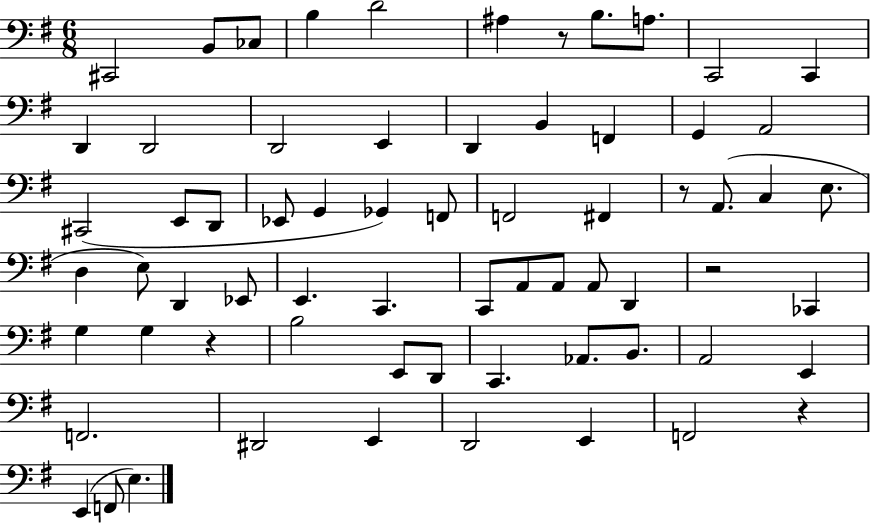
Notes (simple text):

C#2/h B2/e Cb3/e B3/q D4/h A#3/q R/e B3/e. A3/e. C2/h C2/q D2/q D2/h D2/h E2/q D2/q B2/q F2/q G2/q A2/h C#2/h E2/e D2/e Eb2/e G2/q Gb2/q F2/e F2/h F#2/q R/e A2/e. C3/q E3/e. D3/q E3/e D2/q Eb2/e E2/q. C2/q. C2/e A2/e A2/e A2/e D2/q R/h Cb2/q G3/q G3/q R/q B3/h E2/e D2/e C2/q. Ab2/e. B2/e. A2/h E2/q F2/h. D#2/h E2/q D2/h E2/q F2/h R/q E2/q F2/e E3/q.